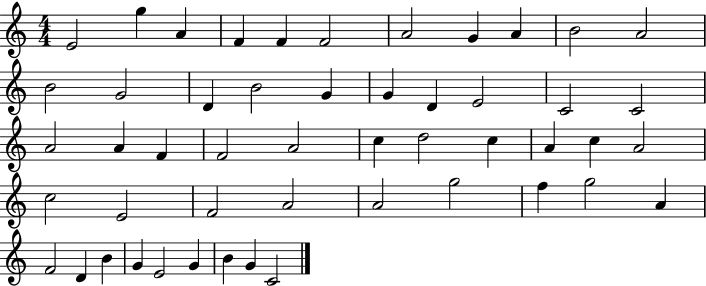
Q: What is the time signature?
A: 4/4